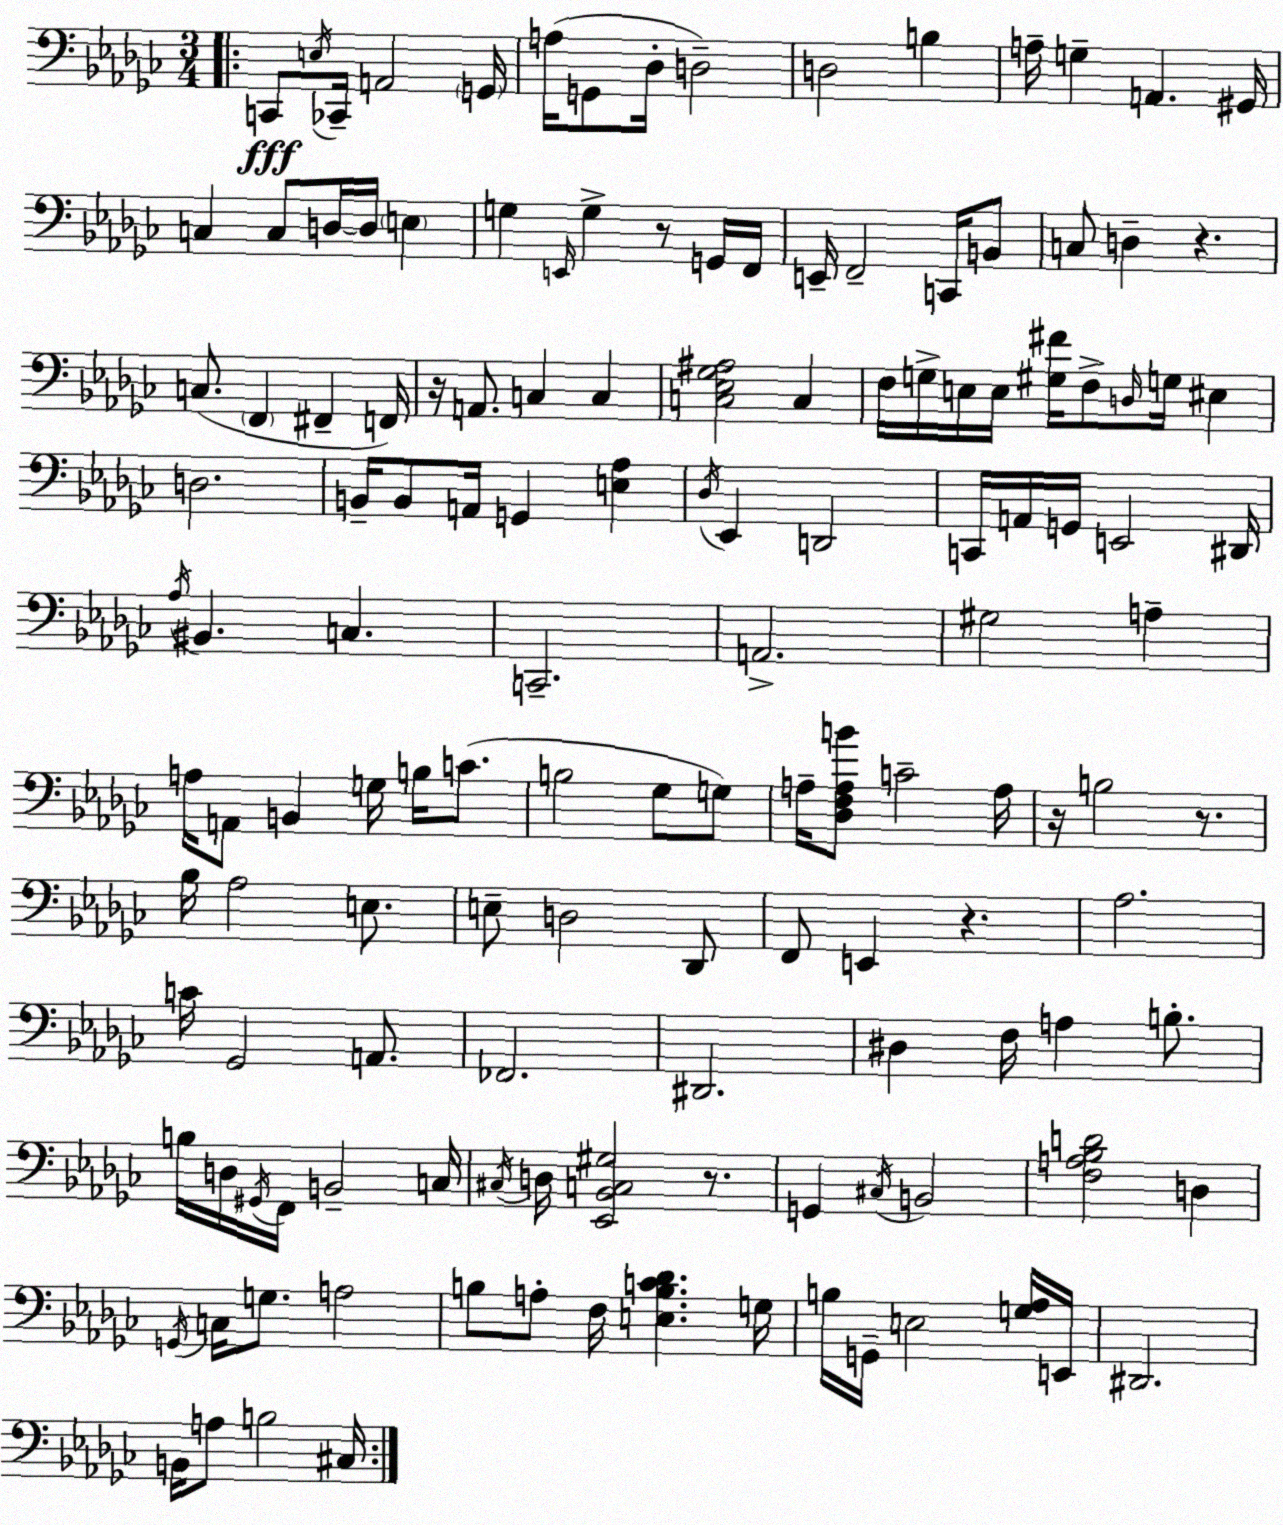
X:1
T:
M:3/4
L:1/8
K:Ebm clef=bass
|: !fff!=C,, {/=E,/2} !tenuto!_C,,/2 =A,,4 =G,,/2 | (=A,/2 =G,, .D,/2 !tenuto!=D,4) | =D,4 =B,2 | !tenuto!=A,/2 !tenuto!=G,2 =A,,3 ^G,,/2 |
=C,2 =C, =D,/2- =D,/2 =E,2 | =G,2 {=E,,/2} !accent!=G,2 z =G,,/2 F,,/2 | !tenuto!=E,,/2 !tenuto!F,,4 =C,,/2 =B,, | =C, !tenuto!=D,2 z3 |
(=C,3/2 F,,2 !tenuto!^F,,2 =F,,/2) | z/2 =A,,3/2 =C,2 =C,2 | [=C,E,G,^A,]4 =C,2 | F,/2 !accent!=G,/2 =E,/2 =E,/2 [^G,^F]/2 !accent!=F, {=D,/2} =G,/2 ^E,2 |
=D,6 | !tenuto!=B,,/2 =B,, =A,,/2 =G,,2 [=E,_A,]2 | {/D,/2} E,,2 =D,,4 | =C,,/2 =A,,/2 =G,,/2 =E,,4 ^D,,/2 |
{/A,/2} ^B,,3 =C,3 | !tenuto!=C,,6 | !accent!=A,,6 | ^G,4 !tenuto!=A,2 |
=A,/2 =A,, =B,,2 =G,/2 =B,/2 (=C3/2 | =B,4 G, =G,) | !tenuto!=A,/2 [D,F,=A,=B] !tenuto!=C4 =A,/2 | z/2 =B,4 z3/2 |
B,/2 A,4 =E,3/2 | !tenuto!=E, =D,4 _D,, | F,, =E,,2 z3 | A,6 |
=C/2 G,,4 =A,,3/2 | _F,,6 | ^D,,6 | ^D,2 F,/2 =A,2 .=B,3/2 |
=B,/2 =D,/2 {/^G,,/2} F,,/2 !tenuto!=B,,4 =C,/2 | {/^C,/2} =D,/2 [E,,B,,=C,^G,]4 z3/2 | =G,,2 {/^C,/2} =B,,4 | [F,=A,B,=D]4 =D,2 |
{/=G,,/2} =C,/2 =G,3/2 =A,4 | =B, .=A, F,/2 [=E,=B,=CD]3 =G,/2 | =B,/2 !tenuto!=G,,/2 =E,4 [=G,A,]/2 =E,,/2 | ^D,,6 |
=B,,/2 =A, =B,4 ^C,/2 :|